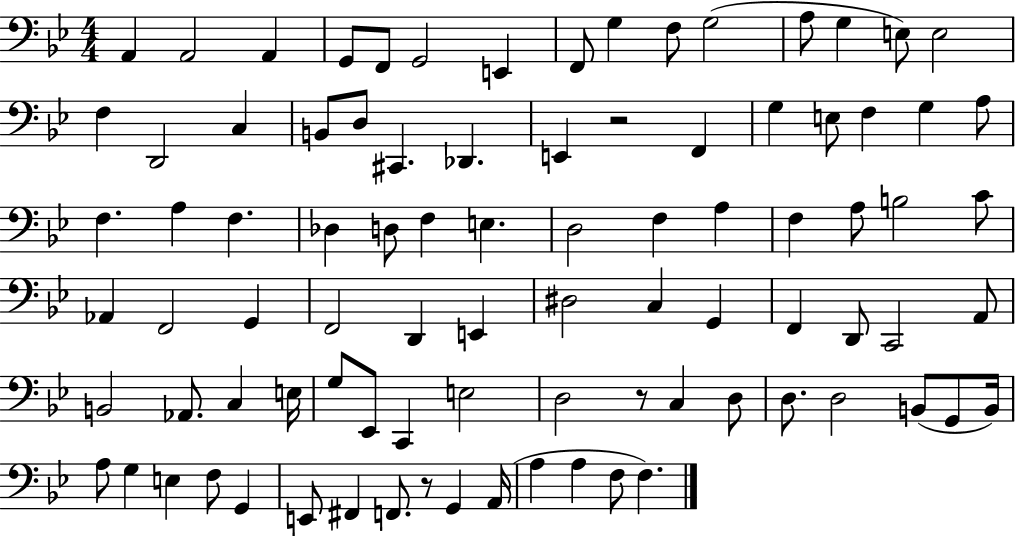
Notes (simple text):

A2/q A2/h A2/q G2/e F2/e G2/h E2/q F2/e G3/q F3/e G3/h A3/e G3/q E3/e E3/h F3/q D2/h C3/q B2/e D3/e C#2/q. Db2/q. E2/q R/h F2/q G3/q E3/e F3/q G3/q A3/e F3/q. A3/q F3/q. Db3/q D3/e F3/q E3/q. D3/h F3/q A3/q F3/q A3/e B3/h C4/e Ab2/q F2/h G2/q F2/h D2/q E2/q D#3/h C3/q G2/q F2/q D2/e C2/h A2/e B2/h Ab2/e. C3/q E3/s G3/e Eb2/e C2/q E3/h D3/h R/e C3/q D3/e D3/e. D3/h B2/e G2/e B2/s A3/e G3/q E3/q F3/e G2/q E2/e F#2/q F2/e. R/e G2/q A2/s A3/q A3/q F3/e F3/q.